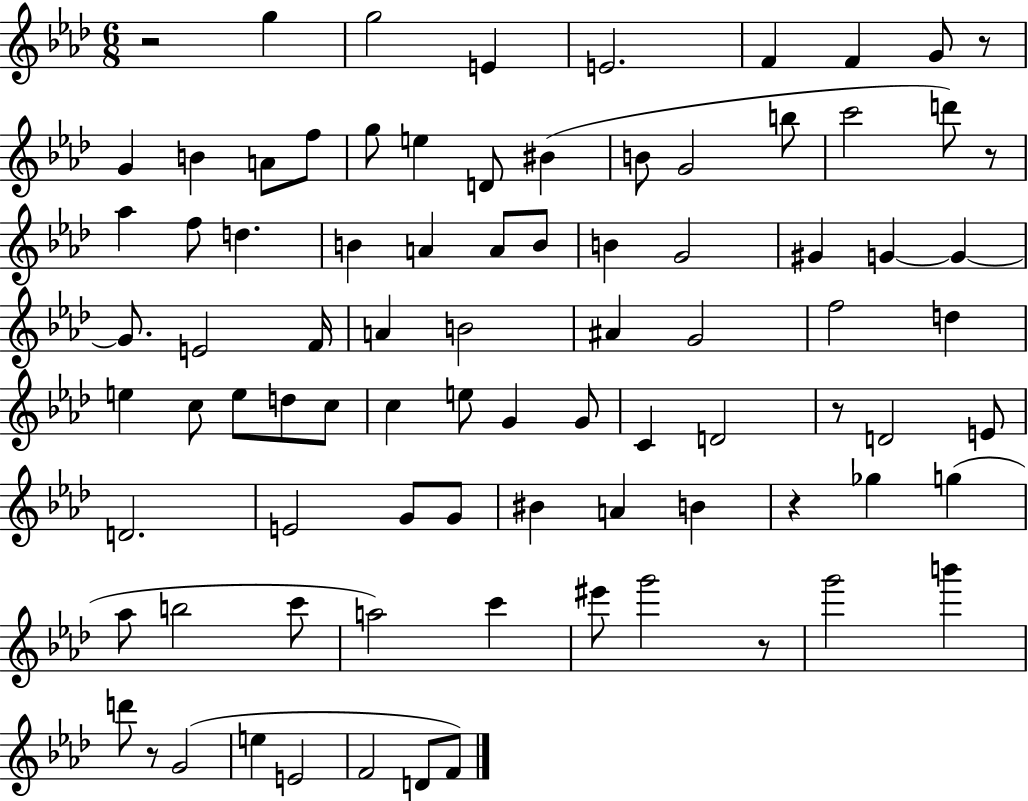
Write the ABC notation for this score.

X:1
T:
M:6/8
L:1/8
K:Ab
z4 g2 | g4 =E2 | =E6 | F2 F2 G z |
G2 =B2 =A f | g =e2 =D (^B2 | =B G4 =b | c'4 =d') z |
a2 f =d3 | =B2 =A2 =A =B | =B2 G4 | ^G2 =G2- =G2- |
G3/2 =E4 F/2 | =A2 =B4 | ^A2 G4 | f4 =d2 |
=e2 c =e =d c | c2 =e G2 G | C2 =D4 | z =D4 =E |
=D6 | =E4 G G | ^B2 =A2 =B2 | z2 _g2 (=g2 |
a =b4 c' | =a4) c'2 | ^e' g'4 z | g'4 =b'2 |
=d' z (G4 | =e2 =E4 | F4 =D F) |]